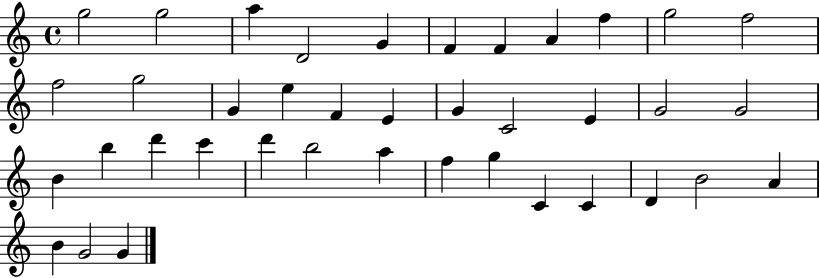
{
  \clef treble
  \time 4/4
  \defaultTimeSignature
  \key c \major
  g''2 g''2 | a''4 d'2 g'4 | f'4 f'4 a'4 f''4 | g''2 f''2 | \break f''2 g''2 | g'4 e''4 f'4 e'4 | g'4 c'2 e'4 | g'2 g'2 | \break b'4 b''4 d'''4 c'''4 | d'''4 b''2 a''4 | f''4 g''4 c'4 c'4 | d'4 b'2 a'4 | \break b'4 g'2 g'4 | \bar "|."
}